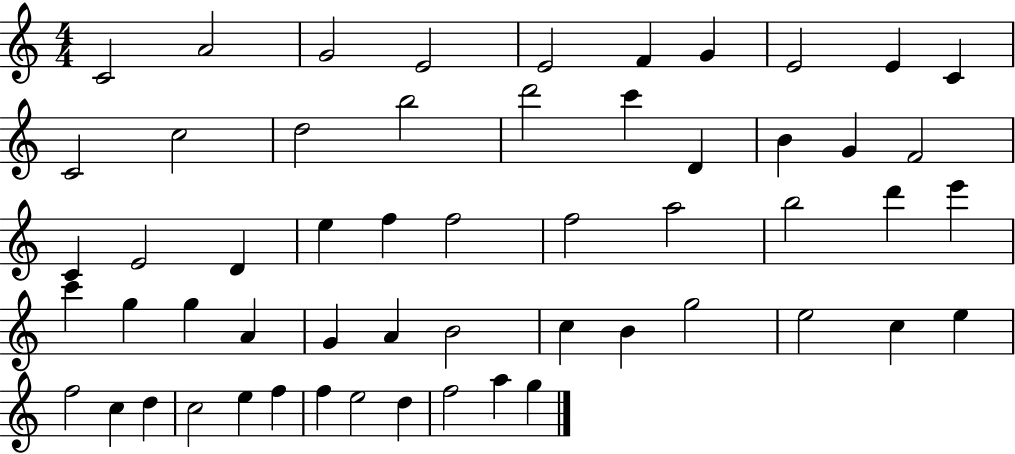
C4/h A4/h G4/h E4/h E4/h F4/q G4/q E4/h E4/q C4/q C4/h C5/h D5/h B5/h D6/h C6/q D4/q B4/q G4/q F4/h C4/q E4/h D4/q E5/q F5/q F5/h F5/h A5/h B5/h D6/q E6/q C6/q G5/q G5/q A4/q G4/q A4/q B4/h C5/q B4/q G5/h E5/h C5/q E5/q F5/h C5/q D5/q C5/h E5/q F5/q F5/q E5/h D5/q F5/h A5/q G5/q